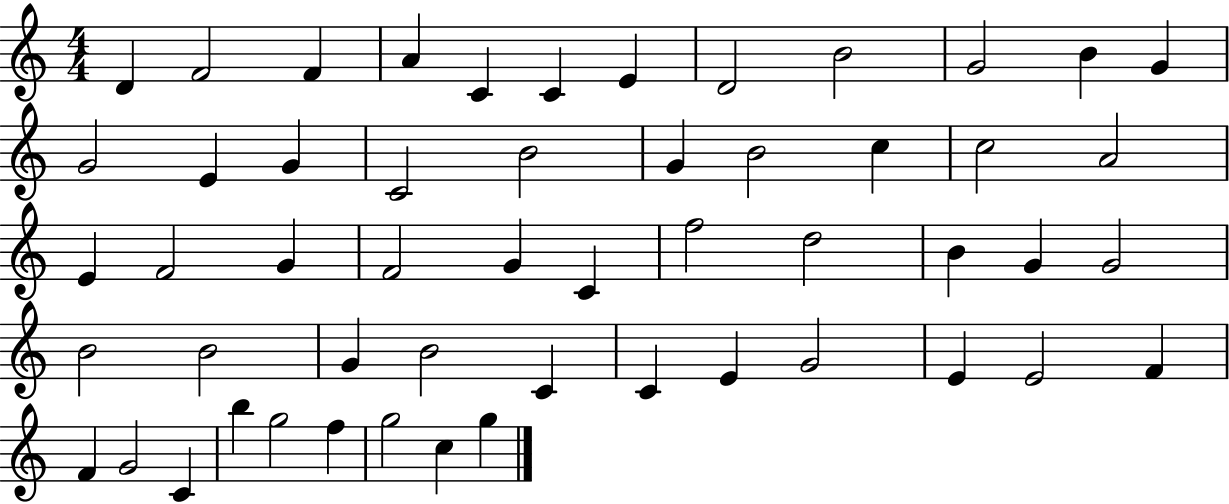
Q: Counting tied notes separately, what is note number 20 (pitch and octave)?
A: C5